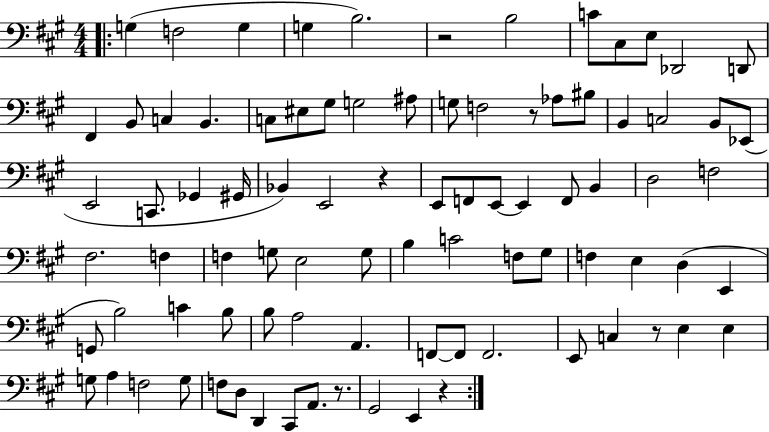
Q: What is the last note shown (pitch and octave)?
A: E2